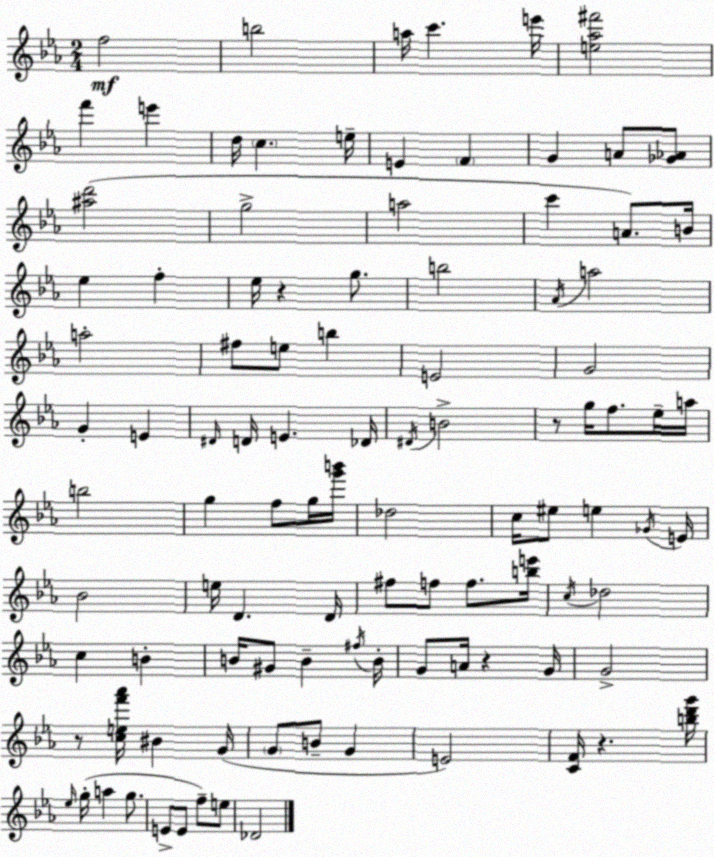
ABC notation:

X:1
T:
M:2/4
L:1/8
K:Eb
!mf!f4 | =b4 | =a/2 c'3 =e'/2 | [=ea^f']4 |
f'2 =e'2 | d/2 c3 !tenuto!=e/2 | =E2 F2 | G2 =A [_G_A] |
([^ad']4 | !accent!g4 | =a4 | c'2 =A3/2) =B/2 |
e2 .f2 | e/2 z2 g3/2 | =b4 | {/A/2} =a4 |
.=a4 | ^f =e =b2 | =E4 | G4 |
.G2 =E2 | {^D/2} =D/2 =E3 _D/2 | {/^D/2} !accent!=B4 | z g/2 f3/2 !tenuto!e/2 =a/2 |
=b4 | g2 f g/2 [g'=b']/2 | _d4 | c/2 ^e =e2 {/_G/2} =E/2 |
B4 | =e/2 D3 D/2 | ^f =f =f3/2 [=b=e']/2 | {/c/2} _d4 |
c2 .=B2 | =B/2 ^G !tenuto!=B2 {/^f/2} .=B/2 | G =A/2 z2 G/2 | !accent!G4 |
z [c=ef'a']/2 ^B2 (G/2 | G !tenuto!=B G2 | =E4) | [CF]/2 z3 [=bd'g']/2 |
{e/2} (.g/2 =a2 g3/2 | !accent!=E =E !tenuto!f) =e | _D4 |]